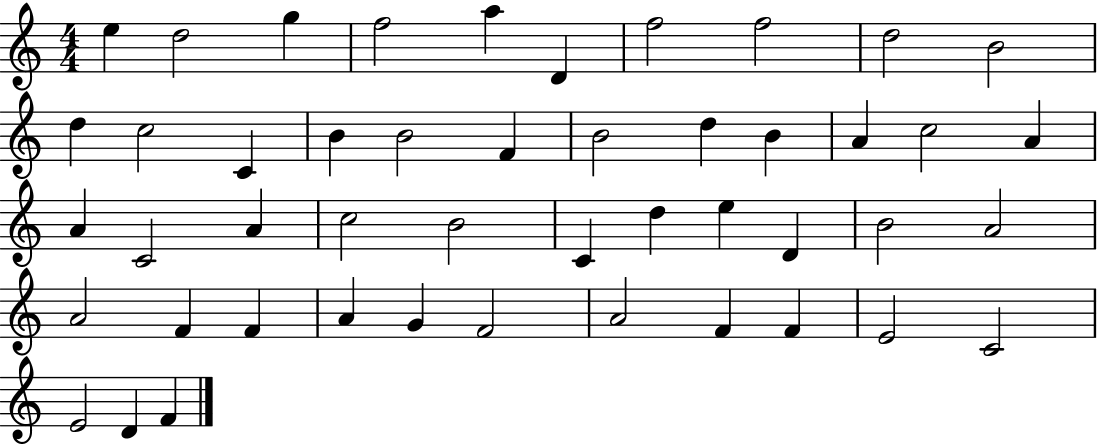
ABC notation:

X:1
T:
M:4/4
L:1/8
K:C
e2 d4 g2 | f4 a2 D2 | f4 f4 | d4 B4 |
d2 c4 C2 | B2 B4 F2 | B4 d2 B2 | A2 c4 A2 |
A2 C4 A2 | c4 B4 | C2 d2 e2 D2 | B4 A4 |
A4 F2 F2 | A2 G2 F4 | A4 F2 F2 | E4 C4 |
E4 D2 F2 |]